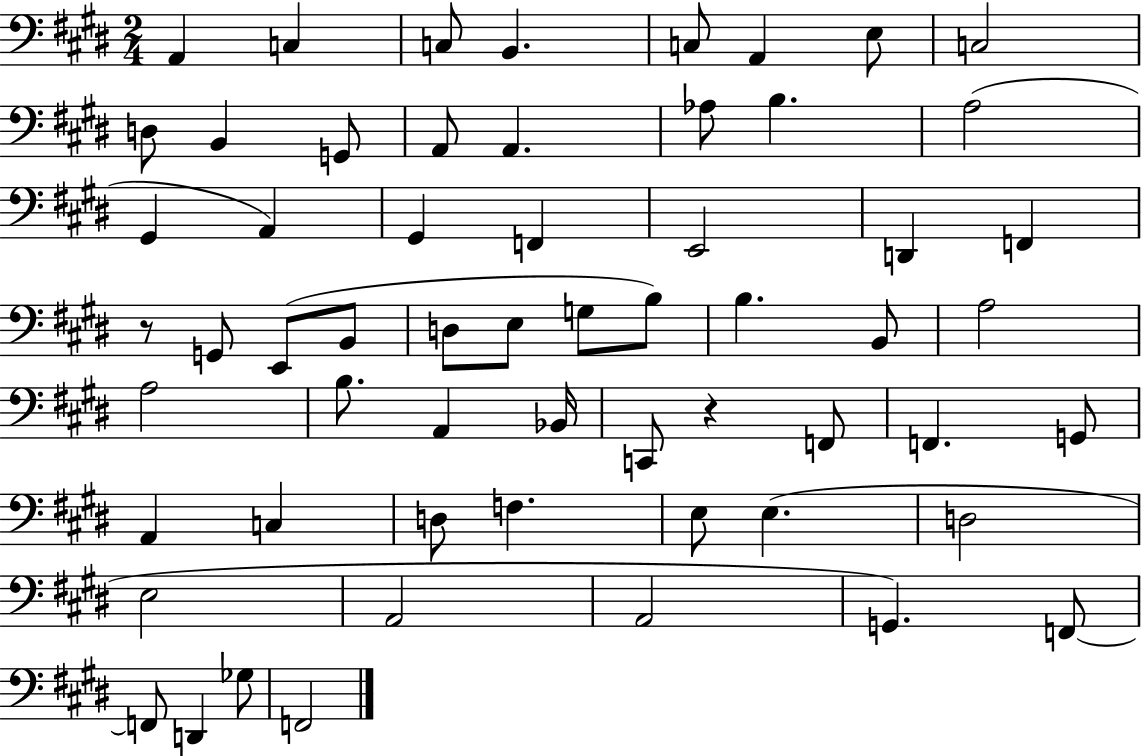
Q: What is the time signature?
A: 2/4